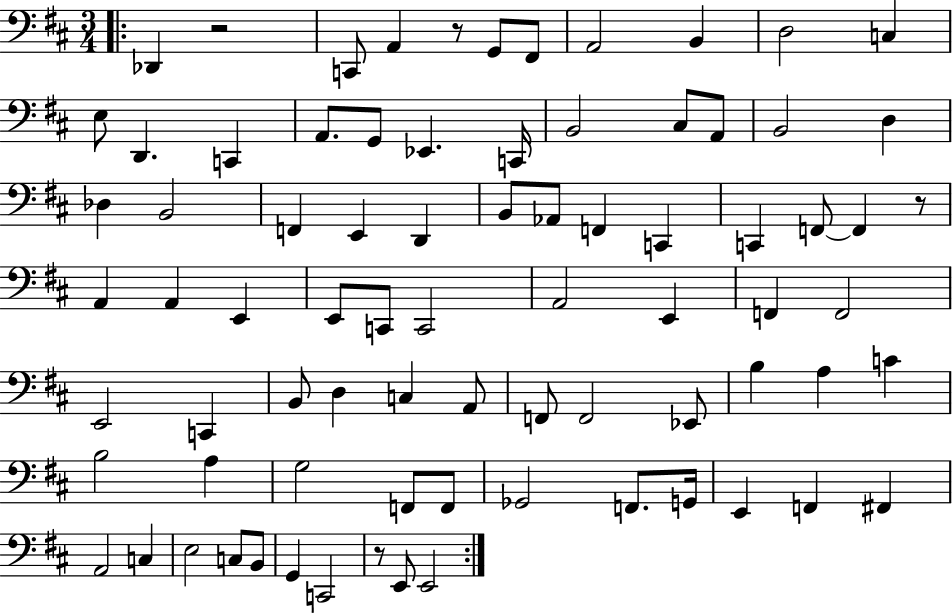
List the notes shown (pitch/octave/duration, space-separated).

Db2/q R/h C2/e A2/q R/e G2/e F#2/e A2/h B2/q D3/h C3/q E3/e D2/q. C2/q A2/e. G2/e Eb2/q. C2/s B2/h C#3/e A2/e B2/h D3/q Db3/q B2/h F2/q E2/q D2/q B2/e Ab2/e F2/q C2/q C2/q F2/e F2/q R/e A2/q A2/q E2/q E2/e C2/e C2/h A2/h E2/q F2/q F2/h E2/h C2/q B2/e D3/q C3/q A2/e F2/e F2/h Eb2/e B3/q A3/q C4/q B3/h A3/q G3/h F2/e F2/e Gb2/h F2/e. G2/s E2/q F2/q F#2/q A2/h C3/q E3/h C3/e B2/e G2/q C2/h R/e E2/e E2/h